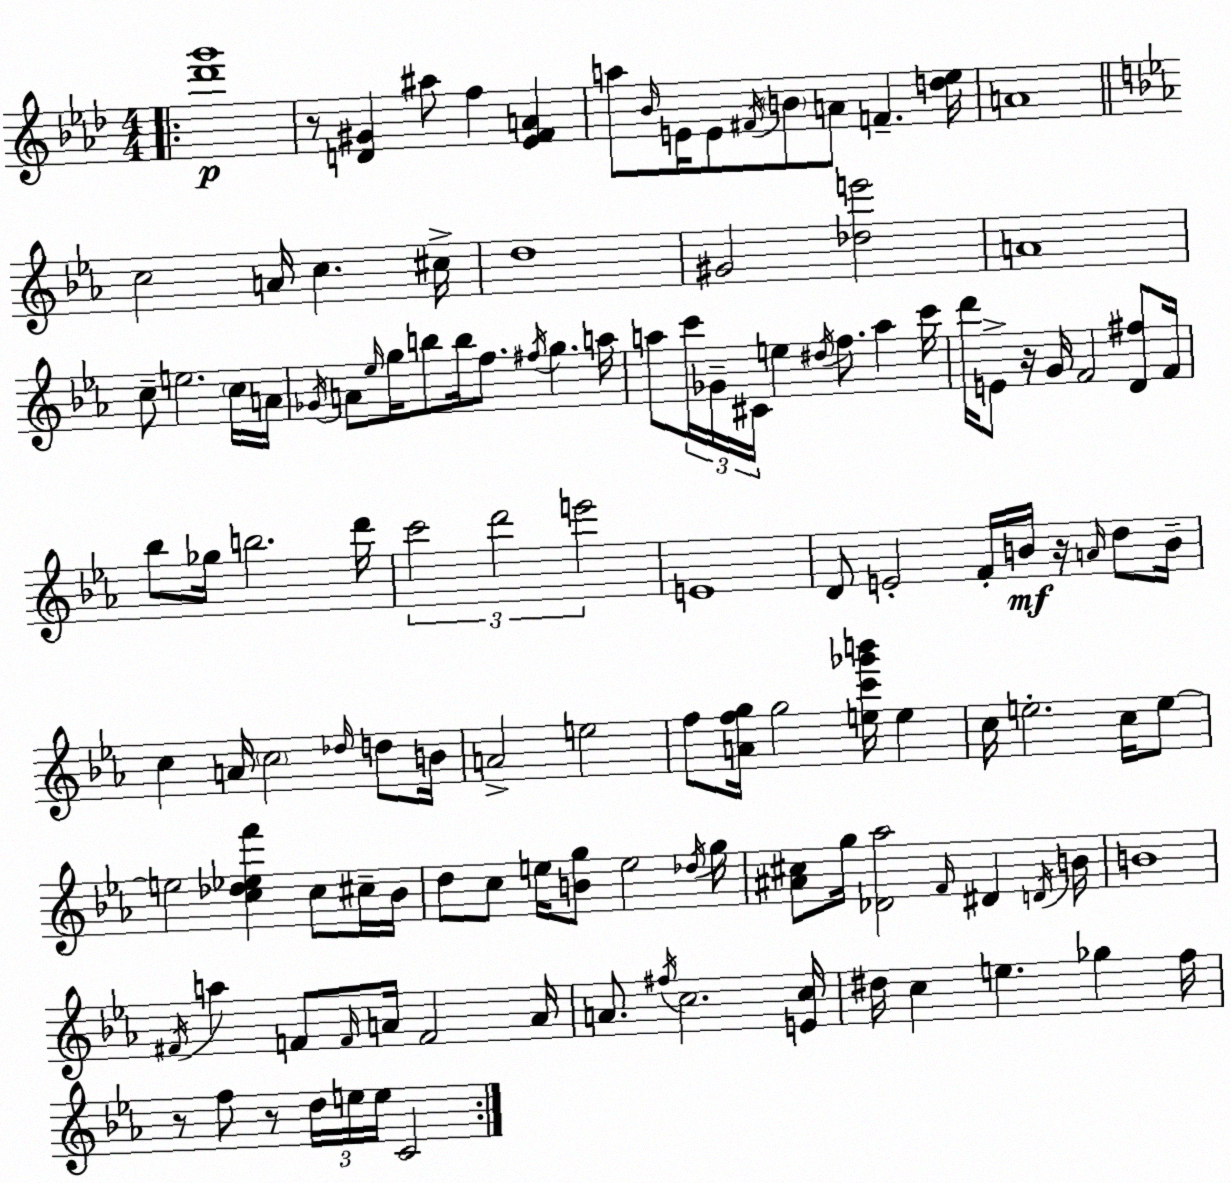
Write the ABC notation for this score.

X:1
T:
M:4/4
L:1/8
K:Ab
|: !p![d'g']8 | z [=D^G]2 ^a f2 [EF=A]2 | =a {B/2} =E/2 =E {/^F/2} =B =A !tenuto!=F3 [=d_e]/2 | =A8 ||
K:Cm
c4 =A/2 c3 !accent!^c/2 | d8 | ^G4 [_d=e']4 | =A8 |
!tenuto!c =e6 c/2 =A/2 | {/_G/2} =A {e/2} =g/2 =b =b/2 f3/2 {/^f/2} =g3 =a/2 | =a (3c'/2 !tenuto!_G/2 ^C/2 =e2 {/^d/2} f3/2 =a2 =c'/2 | d'/2 !accent!=E z/2 G/2 F4 [D^f] =F/2 |
b _g/2 =b6 d'/2 | (3c'4 d'4 =e'4 | =E8 | D .=E4 .F/2 !mf!=B/2 z/2 {=A/2} d !tenuto!=B/2 |
c2 =A/2 c4 {_d/2} =d =B/2 | !accent!=A4 =e4 | f [=Afg]/2 g4 [=ec'_g'=b']/2 =e2 | c/2 .=e6 c/2 =e- |
=e4 [c_d_ef']2 c !tenuto!^c/2 B/2 | d c =e/2 [=Bg] =e4 {/_d/2} g/2 | [^A^c] g/2 [_D_a]4 {F/2} ^D2 {/=D/2} =B/2 | =B8 |
{/^F/2} =a2 =F {=F/2} =A/2 =F4 =A/2 | =A3/2 {/^f/2} c6 [=Ec]/2 | ^d/2 c2 =e3 _g2 f/2 | z f z (3d/2 =e/2 =e/2 C4 :|